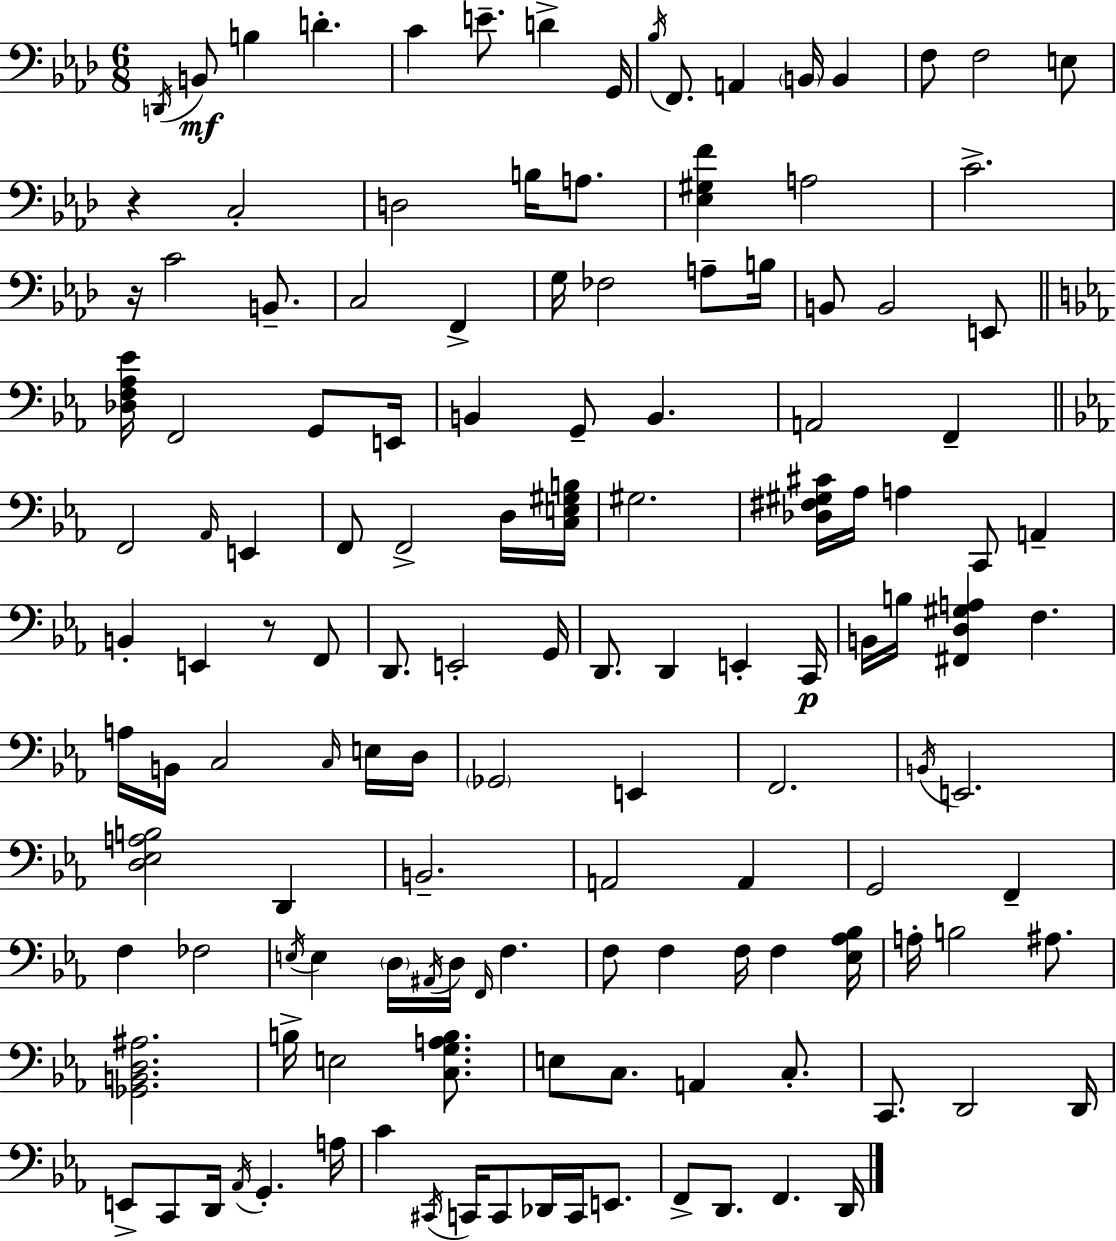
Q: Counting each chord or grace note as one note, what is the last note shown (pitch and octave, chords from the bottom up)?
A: D2